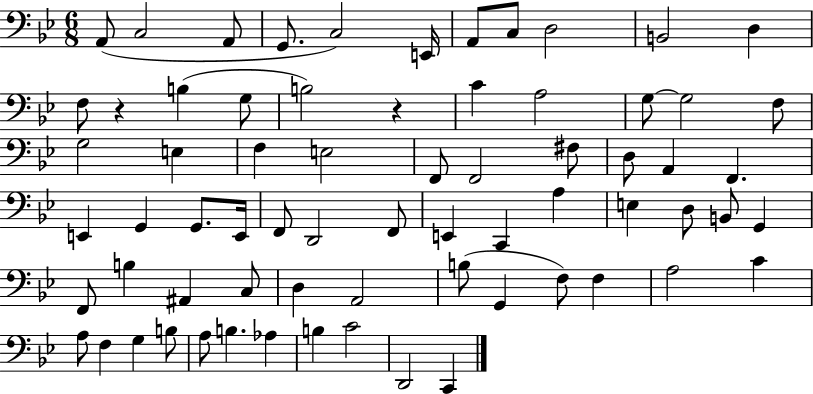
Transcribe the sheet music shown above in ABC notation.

X:1
T:
M:6/8
L:1/8
K:Bb clef=bass
(A,, C,4 A,, | G,,3/2 C,4) =E,,/2 | A,, C, D,4 | =B,,4 D,2 |
F, z2 (=B,2 G, | =B,4) z2 | C2 A,4 | G,- G,4 F, |
G,4 =E,2 | F,2 =E,4 | F,, F,,4 ^F, | D, A,,2 F,,3 |
=E,,2 G,,2 G,,3/2 =E,,/2 | F,, D,,4 F,, | =E,,2 C,,2 A,2 | =E,2 D, =B,, G,,2 |
F,, =B,2 ^A,,2 C, | D,2 A,,4 | (=B, G,,2 F,) F,2 | A,4 C2 |
A, F,2 G,2 =B, | A, =B,3 _A,2 | =B,2 C4 | D,,4 C,,2 |]